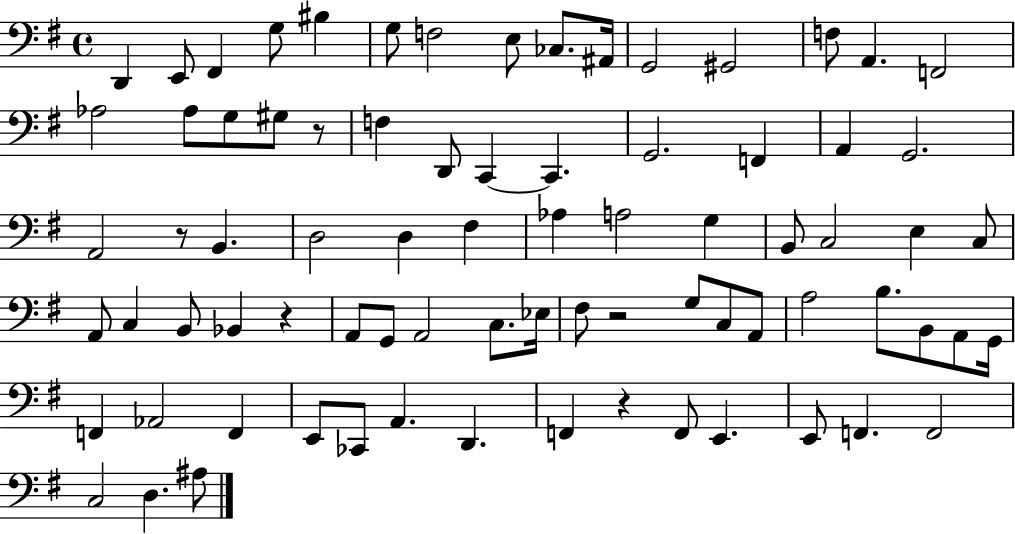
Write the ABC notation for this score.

X:1
T:
M:C
L:1/8
K:G clef=bass
D,,2 E,, F,,2 G, ^B,2 | G, =F,4 E, _C,3/2 ^A,,/2 | G,,4 ^G,,4 | =F, A,,3 =F,,4 |
_A,4 _A, G, ^G, z | =F,2 D,, C,,2- C,,3 | G,,6 =F,,2 | A,,2 G,,6 |
A,,4 z B,,3 | D,4 D,2 F,2 | _A,2 =A,4 G,2 | B,, C,4 E,2 C, |
A,, C,2 B,, _B,,2 z2 | A,, G,, A,,4 C,3/2 _E,/2 | F, z4 G, C, A,, | A,4 B,3/2 B,, A,, G,,/2 |
=F,,2 _A,,4 =F,,2 | E,, _C,, A,,3 D,,3 | =F,,2 z2 =F,, E,,3 | E,, =F,,3 =F,,4 |
C,4 D,3 ^A, |]